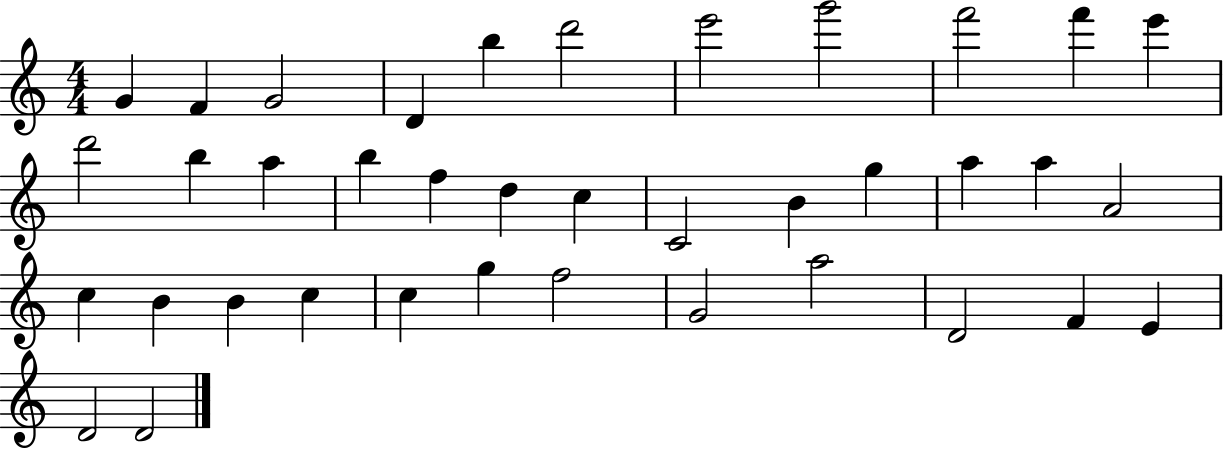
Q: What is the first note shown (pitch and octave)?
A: G4